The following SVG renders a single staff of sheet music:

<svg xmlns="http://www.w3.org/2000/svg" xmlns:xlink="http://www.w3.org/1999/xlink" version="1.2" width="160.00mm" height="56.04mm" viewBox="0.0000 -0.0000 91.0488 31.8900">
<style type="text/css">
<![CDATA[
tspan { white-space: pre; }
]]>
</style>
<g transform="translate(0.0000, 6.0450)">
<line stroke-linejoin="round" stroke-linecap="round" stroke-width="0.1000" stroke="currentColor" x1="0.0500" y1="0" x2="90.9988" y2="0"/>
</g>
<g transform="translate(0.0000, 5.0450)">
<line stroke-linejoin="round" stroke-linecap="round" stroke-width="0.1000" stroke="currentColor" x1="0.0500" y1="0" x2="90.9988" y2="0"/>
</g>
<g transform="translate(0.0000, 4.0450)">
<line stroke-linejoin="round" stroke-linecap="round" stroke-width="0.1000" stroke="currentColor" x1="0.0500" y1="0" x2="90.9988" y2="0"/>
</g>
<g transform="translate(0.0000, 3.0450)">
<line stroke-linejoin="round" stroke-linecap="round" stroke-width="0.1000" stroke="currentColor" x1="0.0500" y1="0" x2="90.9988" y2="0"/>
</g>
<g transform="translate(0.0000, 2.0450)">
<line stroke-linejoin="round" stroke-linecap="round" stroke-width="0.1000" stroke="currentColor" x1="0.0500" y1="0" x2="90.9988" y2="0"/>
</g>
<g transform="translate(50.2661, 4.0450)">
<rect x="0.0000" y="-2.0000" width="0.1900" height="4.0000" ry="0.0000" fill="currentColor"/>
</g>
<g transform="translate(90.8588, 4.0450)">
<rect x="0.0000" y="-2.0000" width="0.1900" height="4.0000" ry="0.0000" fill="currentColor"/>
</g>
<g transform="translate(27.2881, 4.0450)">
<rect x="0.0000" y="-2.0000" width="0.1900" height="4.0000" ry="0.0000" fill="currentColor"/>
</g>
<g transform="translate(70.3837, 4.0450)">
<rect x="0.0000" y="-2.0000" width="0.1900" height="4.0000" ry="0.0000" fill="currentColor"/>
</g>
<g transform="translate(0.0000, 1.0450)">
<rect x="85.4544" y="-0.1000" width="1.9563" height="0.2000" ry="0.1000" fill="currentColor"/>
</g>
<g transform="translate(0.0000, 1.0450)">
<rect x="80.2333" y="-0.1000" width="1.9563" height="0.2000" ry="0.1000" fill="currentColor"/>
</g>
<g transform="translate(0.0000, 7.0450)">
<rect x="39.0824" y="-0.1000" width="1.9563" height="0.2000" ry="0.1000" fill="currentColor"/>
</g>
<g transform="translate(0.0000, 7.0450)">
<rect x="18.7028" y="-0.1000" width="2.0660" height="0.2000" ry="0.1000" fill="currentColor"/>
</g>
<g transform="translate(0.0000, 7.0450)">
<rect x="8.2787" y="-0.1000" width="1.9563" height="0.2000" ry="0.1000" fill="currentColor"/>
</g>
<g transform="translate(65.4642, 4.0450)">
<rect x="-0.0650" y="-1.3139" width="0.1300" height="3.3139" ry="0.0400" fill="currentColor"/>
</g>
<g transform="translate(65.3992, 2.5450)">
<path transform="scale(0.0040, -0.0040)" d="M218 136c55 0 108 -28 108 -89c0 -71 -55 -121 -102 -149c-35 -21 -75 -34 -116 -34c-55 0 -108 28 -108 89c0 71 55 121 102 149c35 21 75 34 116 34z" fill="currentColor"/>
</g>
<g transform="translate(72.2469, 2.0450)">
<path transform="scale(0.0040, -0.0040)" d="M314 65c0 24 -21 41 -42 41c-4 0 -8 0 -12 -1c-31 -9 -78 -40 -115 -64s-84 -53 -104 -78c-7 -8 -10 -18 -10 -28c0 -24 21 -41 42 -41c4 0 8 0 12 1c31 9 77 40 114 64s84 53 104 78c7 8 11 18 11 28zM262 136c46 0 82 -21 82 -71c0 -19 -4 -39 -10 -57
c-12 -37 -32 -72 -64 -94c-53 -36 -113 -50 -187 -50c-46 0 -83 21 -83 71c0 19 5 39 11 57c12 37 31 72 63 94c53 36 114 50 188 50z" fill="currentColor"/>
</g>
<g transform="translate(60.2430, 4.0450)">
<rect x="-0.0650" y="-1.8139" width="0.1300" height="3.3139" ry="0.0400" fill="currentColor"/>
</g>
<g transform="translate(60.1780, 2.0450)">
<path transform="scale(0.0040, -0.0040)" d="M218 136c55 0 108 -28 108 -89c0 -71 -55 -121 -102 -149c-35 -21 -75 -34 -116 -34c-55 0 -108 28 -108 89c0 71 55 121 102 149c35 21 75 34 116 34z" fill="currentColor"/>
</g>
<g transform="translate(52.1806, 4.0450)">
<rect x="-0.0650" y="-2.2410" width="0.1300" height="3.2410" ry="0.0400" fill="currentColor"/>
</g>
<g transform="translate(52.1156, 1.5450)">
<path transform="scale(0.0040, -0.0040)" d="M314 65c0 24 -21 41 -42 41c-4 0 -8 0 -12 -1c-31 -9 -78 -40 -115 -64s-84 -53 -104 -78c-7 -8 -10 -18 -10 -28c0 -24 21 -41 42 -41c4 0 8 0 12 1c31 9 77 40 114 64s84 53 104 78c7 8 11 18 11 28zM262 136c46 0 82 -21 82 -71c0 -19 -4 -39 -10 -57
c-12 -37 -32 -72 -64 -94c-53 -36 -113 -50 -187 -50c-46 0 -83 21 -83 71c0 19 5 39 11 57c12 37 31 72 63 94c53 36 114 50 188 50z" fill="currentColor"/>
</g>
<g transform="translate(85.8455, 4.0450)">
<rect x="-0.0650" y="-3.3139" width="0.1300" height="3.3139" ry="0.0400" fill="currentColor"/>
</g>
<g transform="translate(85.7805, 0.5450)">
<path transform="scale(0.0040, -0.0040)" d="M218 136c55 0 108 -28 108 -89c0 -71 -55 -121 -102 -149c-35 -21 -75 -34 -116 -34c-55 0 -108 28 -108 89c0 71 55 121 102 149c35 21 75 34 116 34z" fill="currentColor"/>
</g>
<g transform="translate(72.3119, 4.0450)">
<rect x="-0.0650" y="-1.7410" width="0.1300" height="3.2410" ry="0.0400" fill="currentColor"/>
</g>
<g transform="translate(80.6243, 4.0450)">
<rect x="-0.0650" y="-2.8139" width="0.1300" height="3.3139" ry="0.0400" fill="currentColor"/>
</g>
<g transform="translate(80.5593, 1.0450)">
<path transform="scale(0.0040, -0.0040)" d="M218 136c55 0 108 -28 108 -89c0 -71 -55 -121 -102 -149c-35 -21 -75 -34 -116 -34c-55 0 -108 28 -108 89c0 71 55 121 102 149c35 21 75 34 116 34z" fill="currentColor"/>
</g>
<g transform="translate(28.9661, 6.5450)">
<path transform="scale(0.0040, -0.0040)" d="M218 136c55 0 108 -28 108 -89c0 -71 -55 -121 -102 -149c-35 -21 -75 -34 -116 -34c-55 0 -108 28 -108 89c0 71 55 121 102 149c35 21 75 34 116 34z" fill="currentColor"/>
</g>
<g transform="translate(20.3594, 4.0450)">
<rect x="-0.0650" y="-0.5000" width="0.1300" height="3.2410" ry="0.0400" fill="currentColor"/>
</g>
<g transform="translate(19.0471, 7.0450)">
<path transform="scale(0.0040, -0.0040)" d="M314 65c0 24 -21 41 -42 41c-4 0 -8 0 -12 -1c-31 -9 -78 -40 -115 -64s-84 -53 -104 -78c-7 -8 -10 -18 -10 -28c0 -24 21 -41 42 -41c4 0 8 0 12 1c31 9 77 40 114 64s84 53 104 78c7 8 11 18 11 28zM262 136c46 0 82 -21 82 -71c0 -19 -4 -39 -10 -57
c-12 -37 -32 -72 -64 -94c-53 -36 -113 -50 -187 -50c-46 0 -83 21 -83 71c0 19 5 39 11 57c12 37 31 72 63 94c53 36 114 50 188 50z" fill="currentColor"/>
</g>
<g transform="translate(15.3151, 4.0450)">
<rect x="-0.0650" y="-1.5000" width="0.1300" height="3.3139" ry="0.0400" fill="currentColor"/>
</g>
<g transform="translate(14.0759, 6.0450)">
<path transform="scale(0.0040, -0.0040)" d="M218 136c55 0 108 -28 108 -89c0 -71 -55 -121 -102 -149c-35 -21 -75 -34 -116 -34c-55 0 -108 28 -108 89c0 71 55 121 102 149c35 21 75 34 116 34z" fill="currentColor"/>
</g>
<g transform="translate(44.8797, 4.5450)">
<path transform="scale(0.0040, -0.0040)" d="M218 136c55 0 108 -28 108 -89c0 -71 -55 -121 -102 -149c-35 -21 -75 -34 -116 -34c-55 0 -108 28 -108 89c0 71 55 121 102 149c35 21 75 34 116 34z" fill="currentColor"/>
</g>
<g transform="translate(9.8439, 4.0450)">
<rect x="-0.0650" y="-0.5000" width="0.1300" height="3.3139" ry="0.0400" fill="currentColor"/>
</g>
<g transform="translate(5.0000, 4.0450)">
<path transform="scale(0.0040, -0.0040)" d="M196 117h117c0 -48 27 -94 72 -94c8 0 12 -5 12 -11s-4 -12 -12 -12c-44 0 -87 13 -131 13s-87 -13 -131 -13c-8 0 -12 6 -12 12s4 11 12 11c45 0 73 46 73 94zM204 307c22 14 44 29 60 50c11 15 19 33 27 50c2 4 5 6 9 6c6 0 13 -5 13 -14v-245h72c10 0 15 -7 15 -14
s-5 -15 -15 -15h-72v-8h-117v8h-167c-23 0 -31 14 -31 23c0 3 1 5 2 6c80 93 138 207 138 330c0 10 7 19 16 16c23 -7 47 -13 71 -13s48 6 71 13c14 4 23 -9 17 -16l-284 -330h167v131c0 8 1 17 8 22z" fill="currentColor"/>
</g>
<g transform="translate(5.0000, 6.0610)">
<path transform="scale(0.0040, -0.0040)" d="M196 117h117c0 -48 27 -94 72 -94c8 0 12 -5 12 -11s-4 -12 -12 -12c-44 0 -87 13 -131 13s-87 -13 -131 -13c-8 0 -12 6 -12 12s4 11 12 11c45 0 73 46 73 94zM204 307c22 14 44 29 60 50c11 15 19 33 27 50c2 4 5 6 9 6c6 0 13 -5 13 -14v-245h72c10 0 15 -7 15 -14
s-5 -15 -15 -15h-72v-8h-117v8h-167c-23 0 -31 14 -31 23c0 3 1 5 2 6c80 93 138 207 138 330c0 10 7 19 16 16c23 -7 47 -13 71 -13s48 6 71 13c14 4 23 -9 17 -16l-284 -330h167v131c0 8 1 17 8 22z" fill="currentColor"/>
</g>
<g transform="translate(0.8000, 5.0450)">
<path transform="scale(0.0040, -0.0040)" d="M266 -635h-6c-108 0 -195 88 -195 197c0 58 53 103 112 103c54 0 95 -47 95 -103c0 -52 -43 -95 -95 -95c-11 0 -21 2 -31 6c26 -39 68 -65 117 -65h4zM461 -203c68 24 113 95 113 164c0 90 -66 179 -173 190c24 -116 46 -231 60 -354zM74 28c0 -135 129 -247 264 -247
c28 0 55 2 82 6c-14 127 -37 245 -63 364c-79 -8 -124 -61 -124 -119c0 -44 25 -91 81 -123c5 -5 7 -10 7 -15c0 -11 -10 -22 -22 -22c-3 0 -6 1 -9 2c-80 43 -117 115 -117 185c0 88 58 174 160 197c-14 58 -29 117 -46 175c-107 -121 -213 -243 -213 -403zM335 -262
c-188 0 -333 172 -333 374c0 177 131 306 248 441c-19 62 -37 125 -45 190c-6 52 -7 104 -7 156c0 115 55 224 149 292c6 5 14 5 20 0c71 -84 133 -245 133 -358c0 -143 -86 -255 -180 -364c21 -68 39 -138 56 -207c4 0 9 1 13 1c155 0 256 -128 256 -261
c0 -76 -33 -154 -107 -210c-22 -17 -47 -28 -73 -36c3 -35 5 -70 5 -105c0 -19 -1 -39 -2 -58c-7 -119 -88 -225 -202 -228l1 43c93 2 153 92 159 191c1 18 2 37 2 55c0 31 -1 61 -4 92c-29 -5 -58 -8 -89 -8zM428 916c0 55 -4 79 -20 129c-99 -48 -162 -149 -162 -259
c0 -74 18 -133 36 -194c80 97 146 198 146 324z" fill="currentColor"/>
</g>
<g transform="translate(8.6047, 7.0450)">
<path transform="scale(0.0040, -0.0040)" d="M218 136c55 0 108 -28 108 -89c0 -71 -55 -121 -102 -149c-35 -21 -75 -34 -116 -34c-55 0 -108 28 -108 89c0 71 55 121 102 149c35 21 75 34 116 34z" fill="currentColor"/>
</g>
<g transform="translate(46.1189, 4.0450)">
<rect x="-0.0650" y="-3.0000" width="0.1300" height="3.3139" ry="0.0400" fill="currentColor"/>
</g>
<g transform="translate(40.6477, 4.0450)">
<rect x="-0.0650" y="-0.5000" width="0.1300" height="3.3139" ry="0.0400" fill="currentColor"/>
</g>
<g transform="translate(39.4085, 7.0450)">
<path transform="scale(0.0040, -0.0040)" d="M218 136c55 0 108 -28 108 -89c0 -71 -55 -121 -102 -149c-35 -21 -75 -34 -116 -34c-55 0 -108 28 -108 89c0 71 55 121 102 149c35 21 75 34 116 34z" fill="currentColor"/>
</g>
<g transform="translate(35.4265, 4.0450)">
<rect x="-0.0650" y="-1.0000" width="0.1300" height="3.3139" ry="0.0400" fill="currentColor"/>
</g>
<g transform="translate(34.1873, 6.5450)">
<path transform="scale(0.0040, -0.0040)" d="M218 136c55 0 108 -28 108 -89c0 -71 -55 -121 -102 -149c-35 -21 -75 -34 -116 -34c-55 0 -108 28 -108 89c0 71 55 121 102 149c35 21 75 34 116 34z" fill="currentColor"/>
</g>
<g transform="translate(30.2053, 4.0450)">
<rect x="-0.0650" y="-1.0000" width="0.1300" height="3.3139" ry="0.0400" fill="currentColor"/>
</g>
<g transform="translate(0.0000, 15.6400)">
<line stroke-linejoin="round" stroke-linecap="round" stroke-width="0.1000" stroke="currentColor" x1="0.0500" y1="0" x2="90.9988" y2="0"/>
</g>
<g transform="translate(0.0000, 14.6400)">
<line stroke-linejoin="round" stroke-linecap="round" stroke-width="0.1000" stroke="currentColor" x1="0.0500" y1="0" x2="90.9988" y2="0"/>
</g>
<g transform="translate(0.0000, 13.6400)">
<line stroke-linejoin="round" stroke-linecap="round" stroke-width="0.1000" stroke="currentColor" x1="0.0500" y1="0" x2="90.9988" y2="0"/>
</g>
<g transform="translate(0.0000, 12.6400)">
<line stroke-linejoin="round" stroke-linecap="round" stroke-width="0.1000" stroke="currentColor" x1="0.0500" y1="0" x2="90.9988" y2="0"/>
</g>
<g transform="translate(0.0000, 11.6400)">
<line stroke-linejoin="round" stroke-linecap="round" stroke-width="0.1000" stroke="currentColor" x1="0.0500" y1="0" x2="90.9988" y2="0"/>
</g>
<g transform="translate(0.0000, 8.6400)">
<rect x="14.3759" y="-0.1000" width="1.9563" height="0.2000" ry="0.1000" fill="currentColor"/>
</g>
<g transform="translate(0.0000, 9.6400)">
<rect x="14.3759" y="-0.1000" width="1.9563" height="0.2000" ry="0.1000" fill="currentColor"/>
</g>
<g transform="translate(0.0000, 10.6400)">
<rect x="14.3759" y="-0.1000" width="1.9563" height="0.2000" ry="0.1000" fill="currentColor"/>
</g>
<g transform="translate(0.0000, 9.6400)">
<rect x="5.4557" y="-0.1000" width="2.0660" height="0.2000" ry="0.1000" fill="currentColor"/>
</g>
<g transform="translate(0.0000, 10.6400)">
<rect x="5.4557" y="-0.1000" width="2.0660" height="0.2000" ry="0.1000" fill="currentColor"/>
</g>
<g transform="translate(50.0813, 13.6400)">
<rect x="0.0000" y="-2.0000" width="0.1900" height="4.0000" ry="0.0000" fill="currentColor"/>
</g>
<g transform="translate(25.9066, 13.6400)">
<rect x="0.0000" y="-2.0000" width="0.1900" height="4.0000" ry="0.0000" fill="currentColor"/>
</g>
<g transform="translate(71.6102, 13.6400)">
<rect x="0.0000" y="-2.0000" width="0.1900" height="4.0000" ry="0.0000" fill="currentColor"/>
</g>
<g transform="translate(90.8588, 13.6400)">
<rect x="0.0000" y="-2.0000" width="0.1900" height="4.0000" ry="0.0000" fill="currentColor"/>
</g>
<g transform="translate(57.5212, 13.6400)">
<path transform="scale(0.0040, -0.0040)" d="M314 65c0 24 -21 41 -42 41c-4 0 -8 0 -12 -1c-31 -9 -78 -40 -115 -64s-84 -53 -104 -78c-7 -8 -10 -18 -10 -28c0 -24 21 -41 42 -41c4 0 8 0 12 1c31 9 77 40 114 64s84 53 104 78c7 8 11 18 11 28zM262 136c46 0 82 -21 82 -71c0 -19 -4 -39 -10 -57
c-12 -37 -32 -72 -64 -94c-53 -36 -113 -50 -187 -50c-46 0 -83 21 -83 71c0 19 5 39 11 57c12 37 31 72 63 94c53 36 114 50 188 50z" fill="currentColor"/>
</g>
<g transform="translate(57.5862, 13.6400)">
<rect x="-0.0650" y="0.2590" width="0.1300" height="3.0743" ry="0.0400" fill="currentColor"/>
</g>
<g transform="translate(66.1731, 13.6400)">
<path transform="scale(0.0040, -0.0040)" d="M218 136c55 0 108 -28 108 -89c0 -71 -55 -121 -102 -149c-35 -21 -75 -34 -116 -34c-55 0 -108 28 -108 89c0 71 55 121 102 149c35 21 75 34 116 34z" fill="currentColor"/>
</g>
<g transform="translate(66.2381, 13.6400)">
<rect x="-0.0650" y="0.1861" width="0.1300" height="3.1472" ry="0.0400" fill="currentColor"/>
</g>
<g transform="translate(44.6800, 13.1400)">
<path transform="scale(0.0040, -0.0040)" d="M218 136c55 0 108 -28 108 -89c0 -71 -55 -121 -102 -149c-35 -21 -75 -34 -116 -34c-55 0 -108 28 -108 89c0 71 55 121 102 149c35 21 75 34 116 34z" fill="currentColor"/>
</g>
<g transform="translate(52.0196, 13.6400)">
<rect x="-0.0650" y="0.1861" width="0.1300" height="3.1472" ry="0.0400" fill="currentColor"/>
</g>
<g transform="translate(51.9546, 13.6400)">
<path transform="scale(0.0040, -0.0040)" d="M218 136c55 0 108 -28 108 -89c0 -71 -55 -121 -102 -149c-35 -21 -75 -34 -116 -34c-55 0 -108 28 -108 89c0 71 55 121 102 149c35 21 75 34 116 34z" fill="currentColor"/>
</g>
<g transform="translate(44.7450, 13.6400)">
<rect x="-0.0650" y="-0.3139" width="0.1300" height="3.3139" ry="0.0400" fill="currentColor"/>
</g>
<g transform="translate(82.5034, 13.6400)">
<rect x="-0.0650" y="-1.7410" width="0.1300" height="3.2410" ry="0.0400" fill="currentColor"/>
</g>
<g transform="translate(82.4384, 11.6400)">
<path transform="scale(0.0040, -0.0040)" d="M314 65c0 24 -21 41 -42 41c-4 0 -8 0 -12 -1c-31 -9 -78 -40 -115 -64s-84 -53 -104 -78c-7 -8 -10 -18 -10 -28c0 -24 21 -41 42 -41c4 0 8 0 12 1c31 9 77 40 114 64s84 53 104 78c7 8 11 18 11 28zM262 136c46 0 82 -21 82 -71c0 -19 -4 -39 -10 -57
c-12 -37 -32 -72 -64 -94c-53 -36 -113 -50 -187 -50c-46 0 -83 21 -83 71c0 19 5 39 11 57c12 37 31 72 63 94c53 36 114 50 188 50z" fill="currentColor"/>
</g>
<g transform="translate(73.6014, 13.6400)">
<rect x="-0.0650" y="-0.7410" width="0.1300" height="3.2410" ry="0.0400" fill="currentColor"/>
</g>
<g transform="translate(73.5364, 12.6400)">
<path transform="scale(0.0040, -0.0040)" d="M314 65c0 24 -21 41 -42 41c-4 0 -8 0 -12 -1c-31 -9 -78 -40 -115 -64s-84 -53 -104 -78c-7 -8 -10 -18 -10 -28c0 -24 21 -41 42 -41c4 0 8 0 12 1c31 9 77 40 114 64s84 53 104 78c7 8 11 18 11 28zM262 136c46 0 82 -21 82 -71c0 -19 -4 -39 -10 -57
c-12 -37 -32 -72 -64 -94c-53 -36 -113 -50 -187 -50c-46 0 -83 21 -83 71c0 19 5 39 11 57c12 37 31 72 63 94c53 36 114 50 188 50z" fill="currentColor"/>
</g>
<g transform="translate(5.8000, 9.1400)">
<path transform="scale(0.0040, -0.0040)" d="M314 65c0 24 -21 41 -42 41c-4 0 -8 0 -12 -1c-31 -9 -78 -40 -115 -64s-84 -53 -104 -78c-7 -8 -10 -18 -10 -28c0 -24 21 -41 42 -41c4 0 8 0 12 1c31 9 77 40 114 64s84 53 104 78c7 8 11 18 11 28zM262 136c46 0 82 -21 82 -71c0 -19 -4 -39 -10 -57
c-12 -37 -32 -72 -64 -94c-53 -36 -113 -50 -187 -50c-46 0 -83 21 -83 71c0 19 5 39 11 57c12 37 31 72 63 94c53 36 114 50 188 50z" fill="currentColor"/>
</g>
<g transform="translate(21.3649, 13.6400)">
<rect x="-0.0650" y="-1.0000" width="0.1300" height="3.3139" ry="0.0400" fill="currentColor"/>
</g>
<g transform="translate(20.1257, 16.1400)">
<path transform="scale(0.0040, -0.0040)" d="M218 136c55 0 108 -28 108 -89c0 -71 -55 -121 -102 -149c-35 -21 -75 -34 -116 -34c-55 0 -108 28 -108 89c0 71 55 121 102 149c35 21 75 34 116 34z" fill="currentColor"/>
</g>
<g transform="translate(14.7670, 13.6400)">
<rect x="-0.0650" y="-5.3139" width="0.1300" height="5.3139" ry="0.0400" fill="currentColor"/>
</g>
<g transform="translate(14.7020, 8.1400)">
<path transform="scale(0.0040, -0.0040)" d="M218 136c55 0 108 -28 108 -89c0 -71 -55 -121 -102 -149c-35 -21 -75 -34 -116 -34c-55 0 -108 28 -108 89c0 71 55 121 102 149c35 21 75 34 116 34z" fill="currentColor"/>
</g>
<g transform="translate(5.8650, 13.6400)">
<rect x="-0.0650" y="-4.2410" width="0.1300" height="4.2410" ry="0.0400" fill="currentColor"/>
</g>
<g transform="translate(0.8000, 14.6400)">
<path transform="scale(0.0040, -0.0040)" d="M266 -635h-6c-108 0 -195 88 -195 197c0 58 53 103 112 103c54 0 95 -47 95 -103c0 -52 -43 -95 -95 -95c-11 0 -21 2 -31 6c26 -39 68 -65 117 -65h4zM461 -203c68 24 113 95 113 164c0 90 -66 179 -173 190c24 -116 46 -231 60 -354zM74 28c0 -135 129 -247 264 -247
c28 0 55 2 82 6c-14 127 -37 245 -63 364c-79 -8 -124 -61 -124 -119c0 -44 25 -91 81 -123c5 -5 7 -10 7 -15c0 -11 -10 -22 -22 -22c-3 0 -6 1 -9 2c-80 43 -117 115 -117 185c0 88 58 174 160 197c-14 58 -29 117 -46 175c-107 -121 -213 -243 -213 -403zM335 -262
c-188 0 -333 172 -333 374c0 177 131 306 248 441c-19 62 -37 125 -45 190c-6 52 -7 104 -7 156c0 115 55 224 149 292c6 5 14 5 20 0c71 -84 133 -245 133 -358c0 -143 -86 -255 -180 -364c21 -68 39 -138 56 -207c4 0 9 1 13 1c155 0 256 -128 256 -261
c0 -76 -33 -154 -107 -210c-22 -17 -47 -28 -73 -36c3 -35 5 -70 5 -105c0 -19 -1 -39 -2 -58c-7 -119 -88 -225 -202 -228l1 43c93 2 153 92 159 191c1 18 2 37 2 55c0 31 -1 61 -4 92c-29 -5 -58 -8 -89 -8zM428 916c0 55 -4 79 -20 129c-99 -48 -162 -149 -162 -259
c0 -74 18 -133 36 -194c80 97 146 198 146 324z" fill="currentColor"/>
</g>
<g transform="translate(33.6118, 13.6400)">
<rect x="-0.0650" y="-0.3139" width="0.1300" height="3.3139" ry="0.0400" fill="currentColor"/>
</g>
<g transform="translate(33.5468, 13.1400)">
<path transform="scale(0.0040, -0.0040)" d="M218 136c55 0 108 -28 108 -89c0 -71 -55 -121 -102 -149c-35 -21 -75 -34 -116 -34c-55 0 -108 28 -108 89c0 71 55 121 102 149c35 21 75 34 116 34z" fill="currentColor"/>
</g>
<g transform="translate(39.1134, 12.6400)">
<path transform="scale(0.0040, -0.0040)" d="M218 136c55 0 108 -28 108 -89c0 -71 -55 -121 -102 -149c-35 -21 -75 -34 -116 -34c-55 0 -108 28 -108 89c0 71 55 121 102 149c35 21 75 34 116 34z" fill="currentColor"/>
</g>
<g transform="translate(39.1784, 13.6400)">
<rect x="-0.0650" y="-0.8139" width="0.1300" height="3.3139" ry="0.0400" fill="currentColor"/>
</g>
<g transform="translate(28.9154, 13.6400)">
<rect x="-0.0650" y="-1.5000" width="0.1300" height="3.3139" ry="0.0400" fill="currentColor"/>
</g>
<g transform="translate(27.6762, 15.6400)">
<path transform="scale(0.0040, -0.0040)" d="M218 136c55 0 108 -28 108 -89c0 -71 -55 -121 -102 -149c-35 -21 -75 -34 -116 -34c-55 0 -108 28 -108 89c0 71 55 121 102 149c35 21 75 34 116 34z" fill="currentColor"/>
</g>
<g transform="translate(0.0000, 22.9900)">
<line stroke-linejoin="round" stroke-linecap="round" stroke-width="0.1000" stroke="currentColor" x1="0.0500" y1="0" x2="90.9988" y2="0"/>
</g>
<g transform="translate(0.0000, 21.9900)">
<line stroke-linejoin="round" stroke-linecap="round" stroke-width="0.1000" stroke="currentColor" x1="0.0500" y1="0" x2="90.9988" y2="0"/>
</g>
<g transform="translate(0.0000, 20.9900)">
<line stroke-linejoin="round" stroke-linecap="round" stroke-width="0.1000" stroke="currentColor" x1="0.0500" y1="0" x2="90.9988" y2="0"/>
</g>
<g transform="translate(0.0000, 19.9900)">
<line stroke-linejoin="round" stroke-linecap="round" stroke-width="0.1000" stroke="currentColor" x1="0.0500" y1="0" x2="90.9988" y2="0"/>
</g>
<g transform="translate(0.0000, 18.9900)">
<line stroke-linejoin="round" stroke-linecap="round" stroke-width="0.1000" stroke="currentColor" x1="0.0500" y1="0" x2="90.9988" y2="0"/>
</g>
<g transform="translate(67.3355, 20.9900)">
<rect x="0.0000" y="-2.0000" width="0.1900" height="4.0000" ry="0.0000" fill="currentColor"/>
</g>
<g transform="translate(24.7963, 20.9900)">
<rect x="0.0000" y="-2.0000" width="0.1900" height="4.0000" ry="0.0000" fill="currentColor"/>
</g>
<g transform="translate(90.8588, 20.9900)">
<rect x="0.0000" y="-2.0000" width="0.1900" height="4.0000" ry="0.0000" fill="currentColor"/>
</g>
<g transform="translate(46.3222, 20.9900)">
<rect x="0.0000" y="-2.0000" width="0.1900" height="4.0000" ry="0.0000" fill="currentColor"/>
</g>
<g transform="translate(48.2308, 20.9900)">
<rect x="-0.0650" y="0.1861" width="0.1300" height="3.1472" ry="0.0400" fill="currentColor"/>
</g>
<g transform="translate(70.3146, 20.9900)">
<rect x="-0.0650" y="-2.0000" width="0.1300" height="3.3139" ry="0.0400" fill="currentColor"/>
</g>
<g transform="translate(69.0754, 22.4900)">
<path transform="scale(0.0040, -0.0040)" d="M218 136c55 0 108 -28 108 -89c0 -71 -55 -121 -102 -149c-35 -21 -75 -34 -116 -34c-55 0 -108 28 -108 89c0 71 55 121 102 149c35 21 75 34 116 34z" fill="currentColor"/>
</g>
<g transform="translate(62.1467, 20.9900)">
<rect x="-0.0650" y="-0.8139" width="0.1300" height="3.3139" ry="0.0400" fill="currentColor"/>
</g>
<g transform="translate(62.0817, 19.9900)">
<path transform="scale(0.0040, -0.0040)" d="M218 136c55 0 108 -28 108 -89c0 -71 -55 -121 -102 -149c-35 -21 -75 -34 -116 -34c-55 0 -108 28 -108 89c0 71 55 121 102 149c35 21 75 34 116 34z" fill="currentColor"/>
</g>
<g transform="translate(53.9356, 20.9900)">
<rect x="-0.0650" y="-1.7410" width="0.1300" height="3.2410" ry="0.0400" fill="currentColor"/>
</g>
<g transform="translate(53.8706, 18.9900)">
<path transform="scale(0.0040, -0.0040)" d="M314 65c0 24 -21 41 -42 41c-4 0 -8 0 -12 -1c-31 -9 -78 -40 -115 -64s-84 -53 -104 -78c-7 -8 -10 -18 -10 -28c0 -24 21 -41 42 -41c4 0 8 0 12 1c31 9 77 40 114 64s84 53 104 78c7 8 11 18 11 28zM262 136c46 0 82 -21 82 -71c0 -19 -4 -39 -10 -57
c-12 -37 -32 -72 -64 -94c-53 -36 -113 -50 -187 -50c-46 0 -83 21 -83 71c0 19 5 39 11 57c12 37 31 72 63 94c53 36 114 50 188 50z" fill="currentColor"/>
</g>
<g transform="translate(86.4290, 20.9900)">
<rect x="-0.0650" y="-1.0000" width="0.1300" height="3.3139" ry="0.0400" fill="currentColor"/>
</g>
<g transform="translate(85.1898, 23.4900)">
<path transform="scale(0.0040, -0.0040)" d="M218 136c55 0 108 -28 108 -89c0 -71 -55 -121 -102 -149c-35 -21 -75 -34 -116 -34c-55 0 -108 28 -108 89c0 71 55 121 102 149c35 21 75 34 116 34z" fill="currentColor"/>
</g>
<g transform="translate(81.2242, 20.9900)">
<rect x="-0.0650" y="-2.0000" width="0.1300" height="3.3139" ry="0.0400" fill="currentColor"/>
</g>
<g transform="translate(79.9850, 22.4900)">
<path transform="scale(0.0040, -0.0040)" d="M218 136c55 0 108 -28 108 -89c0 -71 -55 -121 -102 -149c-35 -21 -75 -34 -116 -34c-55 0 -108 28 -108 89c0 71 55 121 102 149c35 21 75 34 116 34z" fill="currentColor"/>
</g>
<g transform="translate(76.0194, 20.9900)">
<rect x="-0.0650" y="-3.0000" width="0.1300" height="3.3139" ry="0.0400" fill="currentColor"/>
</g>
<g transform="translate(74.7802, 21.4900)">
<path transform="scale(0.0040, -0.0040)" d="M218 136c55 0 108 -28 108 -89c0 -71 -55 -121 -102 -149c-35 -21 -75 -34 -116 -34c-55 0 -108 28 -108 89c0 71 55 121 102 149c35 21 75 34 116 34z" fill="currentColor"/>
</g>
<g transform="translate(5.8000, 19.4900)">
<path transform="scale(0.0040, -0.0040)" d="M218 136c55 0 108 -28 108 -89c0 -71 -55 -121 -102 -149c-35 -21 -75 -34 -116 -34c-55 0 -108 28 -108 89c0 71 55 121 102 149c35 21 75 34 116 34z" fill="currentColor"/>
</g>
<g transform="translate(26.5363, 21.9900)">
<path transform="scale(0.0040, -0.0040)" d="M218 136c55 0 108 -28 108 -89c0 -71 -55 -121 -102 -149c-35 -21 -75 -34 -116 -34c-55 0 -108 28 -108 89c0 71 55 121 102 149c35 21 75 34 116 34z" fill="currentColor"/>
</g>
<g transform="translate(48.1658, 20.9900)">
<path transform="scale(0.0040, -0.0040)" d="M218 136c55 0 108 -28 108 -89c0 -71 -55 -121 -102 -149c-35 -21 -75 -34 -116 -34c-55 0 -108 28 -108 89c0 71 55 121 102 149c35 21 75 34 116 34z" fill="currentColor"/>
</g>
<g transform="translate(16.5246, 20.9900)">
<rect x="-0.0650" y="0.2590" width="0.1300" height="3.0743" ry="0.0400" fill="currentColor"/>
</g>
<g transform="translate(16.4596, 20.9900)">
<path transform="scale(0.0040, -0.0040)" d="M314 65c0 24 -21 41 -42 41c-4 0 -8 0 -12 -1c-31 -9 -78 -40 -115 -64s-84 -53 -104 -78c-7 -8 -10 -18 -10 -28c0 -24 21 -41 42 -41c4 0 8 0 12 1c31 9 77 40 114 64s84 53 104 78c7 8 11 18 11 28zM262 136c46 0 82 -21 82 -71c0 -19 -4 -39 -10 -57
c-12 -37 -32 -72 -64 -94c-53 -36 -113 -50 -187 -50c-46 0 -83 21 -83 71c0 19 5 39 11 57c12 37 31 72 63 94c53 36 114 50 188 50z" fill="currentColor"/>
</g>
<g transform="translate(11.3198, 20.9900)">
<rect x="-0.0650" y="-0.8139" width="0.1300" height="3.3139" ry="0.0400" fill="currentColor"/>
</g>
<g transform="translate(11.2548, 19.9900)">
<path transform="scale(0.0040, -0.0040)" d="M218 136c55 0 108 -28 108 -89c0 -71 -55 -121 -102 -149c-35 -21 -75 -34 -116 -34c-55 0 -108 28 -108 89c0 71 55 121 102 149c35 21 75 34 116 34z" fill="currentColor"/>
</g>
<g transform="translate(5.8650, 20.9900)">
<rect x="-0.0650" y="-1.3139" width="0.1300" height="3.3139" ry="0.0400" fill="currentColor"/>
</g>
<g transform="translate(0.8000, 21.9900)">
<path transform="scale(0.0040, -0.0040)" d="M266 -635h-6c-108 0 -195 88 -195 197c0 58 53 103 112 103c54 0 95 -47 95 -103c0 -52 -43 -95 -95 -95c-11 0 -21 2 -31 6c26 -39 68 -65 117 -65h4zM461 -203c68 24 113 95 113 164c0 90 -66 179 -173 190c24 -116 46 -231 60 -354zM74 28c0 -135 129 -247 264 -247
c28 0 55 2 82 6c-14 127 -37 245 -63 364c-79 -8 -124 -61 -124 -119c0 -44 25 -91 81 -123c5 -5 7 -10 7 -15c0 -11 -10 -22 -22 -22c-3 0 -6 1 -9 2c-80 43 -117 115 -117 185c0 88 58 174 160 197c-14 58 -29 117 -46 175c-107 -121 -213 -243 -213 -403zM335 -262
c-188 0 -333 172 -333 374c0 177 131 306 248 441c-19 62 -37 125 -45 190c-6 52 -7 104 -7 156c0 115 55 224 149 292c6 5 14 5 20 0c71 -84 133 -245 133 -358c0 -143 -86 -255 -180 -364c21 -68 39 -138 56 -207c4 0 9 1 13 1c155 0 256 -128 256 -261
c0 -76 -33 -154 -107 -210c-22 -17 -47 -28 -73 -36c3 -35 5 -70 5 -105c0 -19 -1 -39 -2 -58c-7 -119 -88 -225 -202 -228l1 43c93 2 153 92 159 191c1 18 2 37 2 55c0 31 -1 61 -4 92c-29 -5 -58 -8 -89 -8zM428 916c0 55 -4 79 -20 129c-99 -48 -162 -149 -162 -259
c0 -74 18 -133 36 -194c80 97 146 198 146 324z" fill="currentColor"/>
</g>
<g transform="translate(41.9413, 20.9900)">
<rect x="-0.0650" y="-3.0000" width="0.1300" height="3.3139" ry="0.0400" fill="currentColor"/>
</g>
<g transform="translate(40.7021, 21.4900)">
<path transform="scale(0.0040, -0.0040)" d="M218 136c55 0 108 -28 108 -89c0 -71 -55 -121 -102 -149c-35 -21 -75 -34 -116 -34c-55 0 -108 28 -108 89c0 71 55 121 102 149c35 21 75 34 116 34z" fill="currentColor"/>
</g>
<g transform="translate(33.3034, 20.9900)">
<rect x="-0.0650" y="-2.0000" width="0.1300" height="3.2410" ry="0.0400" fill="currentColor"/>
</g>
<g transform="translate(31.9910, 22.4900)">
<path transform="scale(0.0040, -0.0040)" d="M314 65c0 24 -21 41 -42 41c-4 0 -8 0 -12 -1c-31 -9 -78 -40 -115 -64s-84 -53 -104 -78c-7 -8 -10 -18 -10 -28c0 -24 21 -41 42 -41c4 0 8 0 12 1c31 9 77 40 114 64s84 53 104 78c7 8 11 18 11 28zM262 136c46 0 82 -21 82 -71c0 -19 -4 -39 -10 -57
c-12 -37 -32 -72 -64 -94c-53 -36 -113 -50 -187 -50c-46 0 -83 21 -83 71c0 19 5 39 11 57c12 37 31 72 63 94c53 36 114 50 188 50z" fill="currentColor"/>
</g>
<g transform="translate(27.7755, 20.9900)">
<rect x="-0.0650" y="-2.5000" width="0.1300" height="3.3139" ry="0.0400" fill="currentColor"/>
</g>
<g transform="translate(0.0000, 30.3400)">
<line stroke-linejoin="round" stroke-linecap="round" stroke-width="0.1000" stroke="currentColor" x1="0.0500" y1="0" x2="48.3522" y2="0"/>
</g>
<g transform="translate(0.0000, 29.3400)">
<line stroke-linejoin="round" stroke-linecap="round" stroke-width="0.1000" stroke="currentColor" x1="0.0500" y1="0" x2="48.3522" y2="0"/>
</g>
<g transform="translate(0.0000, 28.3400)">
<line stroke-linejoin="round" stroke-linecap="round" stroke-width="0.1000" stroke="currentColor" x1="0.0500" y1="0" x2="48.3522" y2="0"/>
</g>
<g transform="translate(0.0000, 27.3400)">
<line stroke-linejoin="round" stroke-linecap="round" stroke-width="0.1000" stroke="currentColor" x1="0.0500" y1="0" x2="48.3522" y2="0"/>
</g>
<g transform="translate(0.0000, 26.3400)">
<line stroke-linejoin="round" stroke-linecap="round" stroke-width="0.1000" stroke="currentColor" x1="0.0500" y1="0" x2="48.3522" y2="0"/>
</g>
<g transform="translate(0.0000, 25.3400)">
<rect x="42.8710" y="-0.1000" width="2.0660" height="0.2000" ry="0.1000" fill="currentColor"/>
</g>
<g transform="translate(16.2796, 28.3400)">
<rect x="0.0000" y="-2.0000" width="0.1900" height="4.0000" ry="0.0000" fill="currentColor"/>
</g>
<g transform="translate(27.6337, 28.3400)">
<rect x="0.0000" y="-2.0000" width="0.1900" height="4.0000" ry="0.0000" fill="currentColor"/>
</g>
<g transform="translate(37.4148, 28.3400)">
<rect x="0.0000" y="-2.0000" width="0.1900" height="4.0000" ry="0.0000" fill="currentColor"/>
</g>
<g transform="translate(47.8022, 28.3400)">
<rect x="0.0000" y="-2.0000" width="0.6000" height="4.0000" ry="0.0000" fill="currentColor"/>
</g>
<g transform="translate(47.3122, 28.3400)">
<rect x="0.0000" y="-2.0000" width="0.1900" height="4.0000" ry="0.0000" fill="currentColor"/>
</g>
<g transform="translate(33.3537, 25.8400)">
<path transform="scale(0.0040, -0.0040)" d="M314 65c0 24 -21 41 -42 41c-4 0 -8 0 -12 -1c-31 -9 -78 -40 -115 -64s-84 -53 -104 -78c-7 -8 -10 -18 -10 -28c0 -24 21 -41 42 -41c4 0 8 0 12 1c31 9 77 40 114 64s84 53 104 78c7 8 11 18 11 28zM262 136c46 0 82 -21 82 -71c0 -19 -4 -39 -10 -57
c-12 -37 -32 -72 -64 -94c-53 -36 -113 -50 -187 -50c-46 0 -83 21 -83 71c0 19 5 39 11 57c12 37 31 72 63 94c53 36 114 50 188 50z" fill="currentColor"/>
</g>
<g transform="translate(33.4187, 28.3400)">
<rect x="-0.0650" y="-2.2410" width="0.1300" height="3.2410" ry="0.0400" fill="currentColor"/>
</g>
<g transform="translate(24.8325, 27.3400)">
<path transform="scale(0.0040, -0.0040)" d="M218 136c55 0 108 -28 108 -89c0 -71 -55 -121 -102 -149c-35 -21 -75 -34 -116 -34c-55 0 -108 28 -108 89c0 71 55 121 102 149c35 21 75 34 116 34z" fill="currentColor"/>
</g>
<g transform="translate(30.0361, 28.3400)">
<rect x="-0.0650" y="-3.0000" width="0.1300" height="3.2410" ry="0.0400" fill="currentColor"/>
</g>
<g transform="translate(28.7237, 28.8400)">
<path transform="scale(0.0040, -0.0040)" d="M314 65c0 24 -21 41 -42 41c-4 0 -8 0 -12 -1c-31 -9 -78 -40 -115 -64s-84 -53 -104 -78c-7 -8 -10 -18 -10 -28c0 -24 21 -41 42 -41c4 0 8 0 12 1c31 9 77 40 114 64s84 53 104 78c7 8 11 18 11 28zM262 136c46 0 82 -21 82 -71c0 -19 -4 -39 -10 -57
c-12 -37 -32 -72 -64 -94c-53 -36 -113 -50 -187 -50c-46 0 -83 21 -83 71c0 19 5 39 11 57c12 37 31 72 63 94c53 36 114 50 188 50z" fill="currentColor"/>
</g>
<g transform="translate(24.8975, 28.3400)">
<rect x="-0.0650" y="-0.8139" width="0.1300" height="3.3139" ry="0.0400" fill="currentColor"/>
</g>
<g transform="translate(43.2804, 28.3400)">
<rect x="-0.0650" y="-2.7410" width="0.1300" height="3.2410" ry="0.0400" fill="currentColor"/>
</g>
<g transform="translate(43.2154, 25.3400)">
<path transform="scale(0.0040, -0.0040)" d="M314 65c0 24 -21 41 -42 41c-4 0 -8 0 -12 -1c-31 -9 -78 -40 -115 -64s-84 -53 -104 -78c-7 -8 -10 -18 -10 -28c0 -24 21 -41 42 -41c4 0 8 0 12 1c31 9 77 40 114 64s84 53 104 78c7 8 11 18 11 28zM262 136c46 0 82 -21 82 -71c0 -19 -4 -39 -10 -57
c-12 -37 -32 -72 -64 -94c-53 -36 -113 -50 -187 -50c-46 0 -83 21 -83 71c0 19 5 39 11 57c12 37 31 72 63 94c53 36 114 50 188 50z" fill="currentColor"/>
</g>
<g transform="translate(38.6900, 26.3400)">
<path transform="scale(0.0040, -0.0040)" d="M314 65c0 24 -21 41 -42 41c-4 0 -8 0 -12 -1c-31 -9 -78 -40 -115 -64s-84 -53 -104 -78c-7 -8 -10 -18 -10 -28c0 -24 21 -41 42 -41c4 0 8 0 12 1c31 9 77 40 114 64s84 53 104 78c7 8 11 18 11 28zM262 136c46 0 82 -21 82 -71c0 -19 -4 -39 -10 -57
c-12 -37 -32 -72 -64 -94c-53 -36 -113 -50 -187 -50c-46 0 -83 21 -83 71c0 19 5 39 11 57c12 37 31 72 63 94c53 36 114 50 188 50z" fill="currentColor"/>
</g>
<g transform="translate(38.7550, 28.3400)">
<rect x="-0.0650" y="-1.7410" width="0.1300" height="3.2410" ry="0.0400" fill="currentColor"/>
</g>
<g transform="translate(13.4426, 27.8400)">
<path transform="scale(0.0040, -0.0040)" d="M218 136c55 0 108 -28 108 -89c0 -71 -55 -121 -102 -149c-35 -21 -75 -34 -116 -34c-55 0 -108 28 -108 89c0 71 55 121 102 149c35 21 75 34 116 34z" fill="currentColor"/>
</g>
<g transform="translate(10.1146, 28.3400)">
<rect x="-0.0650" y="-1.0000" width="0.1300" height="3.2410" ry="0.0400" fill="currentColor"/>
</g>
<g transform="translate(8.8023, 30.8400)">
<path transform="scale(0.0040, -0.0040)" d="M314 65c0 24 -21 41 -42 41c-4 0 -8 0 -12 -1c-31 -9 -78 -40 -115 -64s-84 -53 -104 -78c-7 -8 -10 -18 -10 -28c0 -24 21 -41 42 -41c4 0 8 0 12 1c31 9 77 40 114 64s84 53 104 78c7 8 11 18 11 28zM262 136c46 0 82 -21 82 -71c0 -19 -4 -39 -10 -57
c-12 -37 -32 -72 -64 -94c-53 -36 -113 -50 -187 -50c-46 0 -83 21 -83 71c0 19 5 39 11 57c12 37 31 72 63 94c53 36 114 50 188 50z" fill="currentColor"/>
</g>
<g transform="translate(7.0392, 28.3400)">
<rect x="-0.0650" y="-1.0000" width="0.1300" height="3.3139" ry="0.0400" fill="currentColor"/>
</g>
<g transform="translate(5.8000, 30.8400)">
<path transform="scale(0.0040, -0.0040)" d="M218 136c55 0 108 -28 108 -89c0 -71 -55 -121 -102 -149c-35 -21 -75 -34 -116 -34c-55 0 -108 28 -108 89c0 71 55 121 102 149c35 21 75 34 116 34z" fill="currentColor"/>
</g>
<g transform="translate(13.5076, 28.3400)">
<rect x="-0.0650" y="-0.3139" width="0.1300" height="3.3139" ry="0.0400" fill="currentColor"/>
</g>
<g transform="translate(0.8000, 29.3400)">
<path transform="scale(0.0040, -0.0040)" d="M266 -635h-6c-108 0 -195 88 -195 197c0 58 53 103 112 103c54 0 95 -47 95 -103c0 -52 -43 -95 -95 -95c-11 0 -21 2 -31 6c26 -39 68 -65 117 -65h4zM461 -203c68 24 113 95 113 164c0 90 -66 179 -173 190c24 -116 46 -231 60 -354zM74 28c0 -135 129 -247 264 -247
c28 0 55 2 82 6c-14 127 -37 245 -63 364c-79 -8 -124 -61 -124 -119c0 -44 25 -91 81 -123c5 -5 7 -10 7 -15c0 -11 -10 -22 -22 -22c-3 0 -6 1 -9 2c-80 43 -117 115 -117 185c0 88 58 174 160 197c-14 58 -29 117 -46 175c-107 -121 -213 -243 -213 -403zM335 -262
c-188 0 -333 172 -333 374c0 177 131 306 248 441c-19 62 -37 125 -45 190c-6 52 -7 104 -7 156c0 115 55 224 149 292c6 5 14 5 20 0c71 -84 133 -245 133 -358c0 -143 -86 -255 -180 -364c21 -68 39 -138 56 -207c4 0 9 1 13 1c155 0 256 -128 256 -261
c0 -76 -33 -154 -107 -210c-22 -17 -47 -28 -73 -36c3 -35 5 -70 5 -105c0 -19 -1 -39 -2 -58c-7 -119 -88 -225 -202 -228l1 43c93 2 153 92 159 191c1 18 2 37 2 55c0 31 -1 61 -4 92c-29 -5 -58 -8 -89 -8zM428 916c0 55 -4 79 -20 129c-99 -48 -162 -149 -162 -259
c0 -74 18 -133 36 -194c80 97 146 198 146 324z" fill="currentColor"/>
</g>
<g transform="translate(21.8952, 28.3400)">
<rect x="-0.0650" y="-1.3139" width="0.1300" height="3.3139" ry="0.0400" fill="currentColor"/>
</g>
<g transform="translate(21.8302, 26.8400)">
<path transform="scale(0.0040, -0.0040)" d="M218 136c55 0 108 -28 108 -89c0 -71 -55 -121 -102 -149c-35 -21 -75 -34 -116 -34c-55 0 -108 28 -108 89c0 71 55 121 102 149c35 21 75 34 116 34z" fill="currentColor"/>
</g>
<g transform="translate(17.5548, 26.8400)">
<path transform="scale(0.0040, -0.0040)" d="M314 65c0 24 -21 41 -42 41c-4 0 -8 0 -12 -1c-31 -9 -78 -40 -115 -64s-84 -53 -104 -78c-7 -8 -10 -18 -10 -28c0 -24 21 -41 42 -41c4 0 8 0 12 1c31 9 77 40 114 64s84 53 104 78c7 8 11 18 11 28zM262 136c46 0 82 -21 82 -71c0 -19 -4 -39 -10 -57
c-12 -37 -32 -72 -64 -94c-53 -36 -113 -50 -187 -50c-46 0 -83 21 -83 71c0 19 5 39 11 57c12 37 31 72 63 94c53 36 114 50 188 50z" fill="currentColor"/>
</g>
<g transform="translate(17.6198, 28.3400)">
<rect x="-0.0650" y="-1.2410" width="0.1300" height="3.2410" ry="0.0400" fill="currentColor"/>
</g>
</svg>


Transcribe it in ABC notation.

X:1
T:
M:4/4
L:1/8
K:C
C2 E2 C4 | D2 D2 C2 A2 | g4 f2 e2 | f4 a2 b2 |
d'4 f'2 D2 | E2 c2 d2 c2 | B2 B4 B2 | d4 f4 |
e2 d2 B4 | G2 F4 A2 | B2 f4 d2 | F2 A2 F2 D2 |
D2 D4 c2 | e4 e2 d2 | A4 g4 | f4 a4 |]